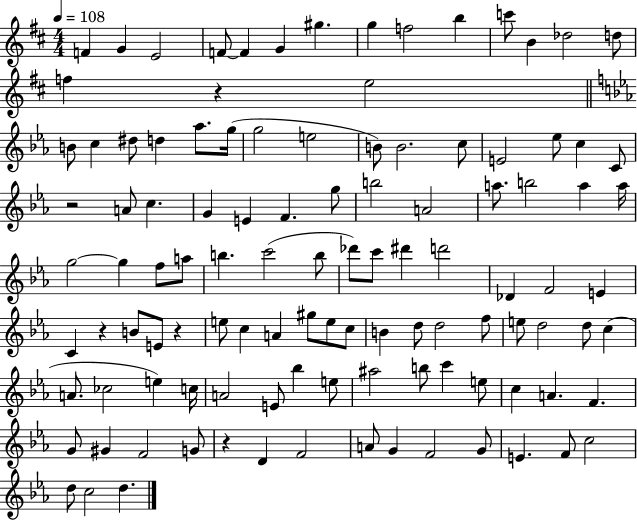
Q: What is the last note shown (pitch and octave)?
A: D5